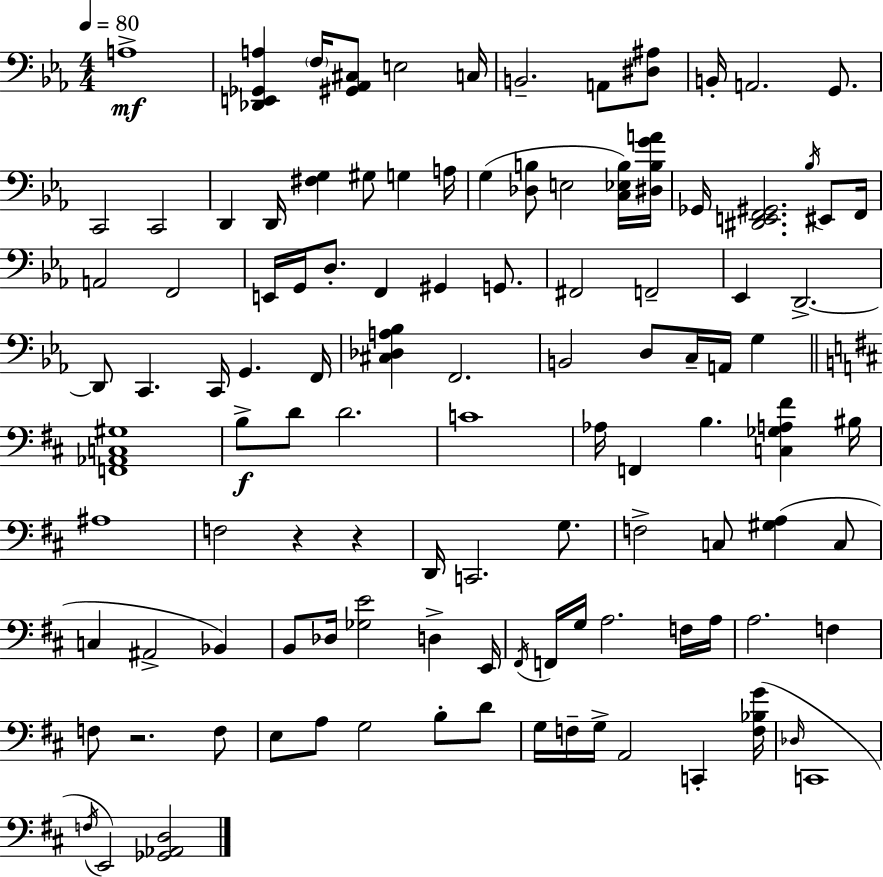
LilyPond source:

{
  \clef bass
  \numericTimeSignature
  \time 4/4
  \key c \minor
  \tempo 4 = 80
  a1->\mf | <des, e, ges, a>4 \parenthesize f16 <gis, aes, cis>8 e2 c16 | b,2.-- a,8 <dis ais>8 | b,16-. a,2. g,8. | \break c,2 c,2 | d,4 d,16 <fis g>4 gis8 g4 a16 | g4( <des b>8 e2 <c ees b>16) <dis b g' a'>16 | ges,16 <dis, e, f, gis,>2. \acciaccatura { bes16 } eis,8 f,16 | \break a,2 f,2 | e,16 g,16 d8.-. f,4 gis,4 g,8. | fis,2 f,2-- | ees,4 d,2.->~ | \break d,8 c,4. c,16 g,4. f,16 | <cis des a bes>4 f,2. | b,2 d8 c16-- a,16 g4 | \bar "||" \break \key d \major <f, aes, c gis>1 | b8->\f d'8 d'2. | c'1 | aes16 f,4 b4. <c ges a fis'>4 bis16 | \break ais1 | f2 r4 r4 | d,16 c,2. g8. | f2-> c8 <gis a>4( c8 | \break c4 ais,2-> bes,4) | b,8 des16 <ges e'>2 d4-> e,16 | \acciaccatura { fis,16 } f,16 g16 a2. f16 a16 | a2. f4 | \break f8 r2. f8 | e8 a8 g2 b8-. d'8 | g16 f16-- g16-> a,2 c,4-. <f bes g'>16( | \grace { des16 } c,1 | \break \acciaccatura { f16 } e,2) <ges, aes, d>2 | \bar "|."
}